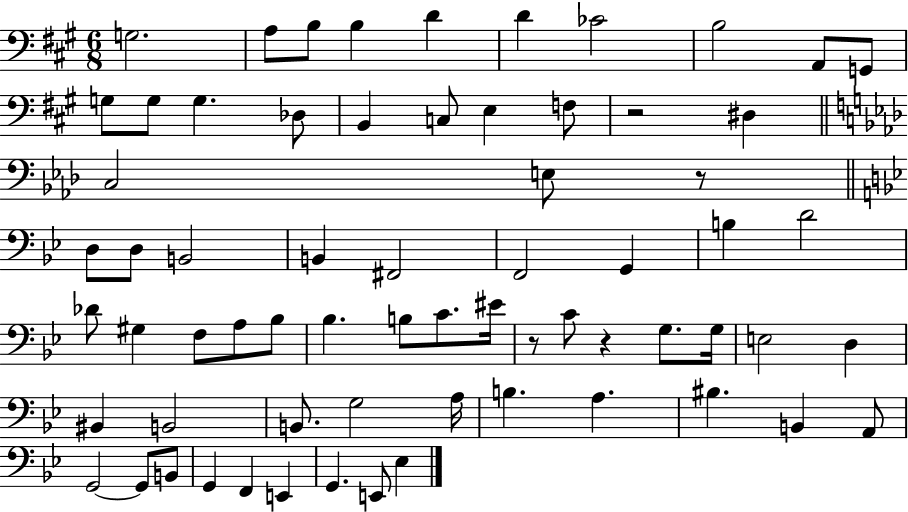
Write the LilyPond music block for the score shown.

{
  \clef bass
  \numericTimeSignature
  \time 6/8
  \key a \major
  g2. | a8 b8 b4 d'4 | d'4 ces'2 | b2 a,8 g,8 | \break g8 g8 g4. des8 | b,4 c8 e4 f8 | r2 dis4 | \bar "||" \break \key aes \major c2 e8 r8 | \bar "||" \break \key g \minor d8 d8 b,2 | b,4 fis,2 | f,2 g,4 | b4 d'2 | \break des'8 gis4 f8 a8 bes8 | bes4. b8 c'8. eis'16 | r8 c'8 r4 g8. g16 | e2 d4 | \break bis,4 b,2 | b,8. g2 a16 | b4. a4. | bis4. b,4 a,8 | \break g,2~ g,8 b,8 | g,4 f,4 e,4 | g,4. e,8 ees4 | \bar "|."
}